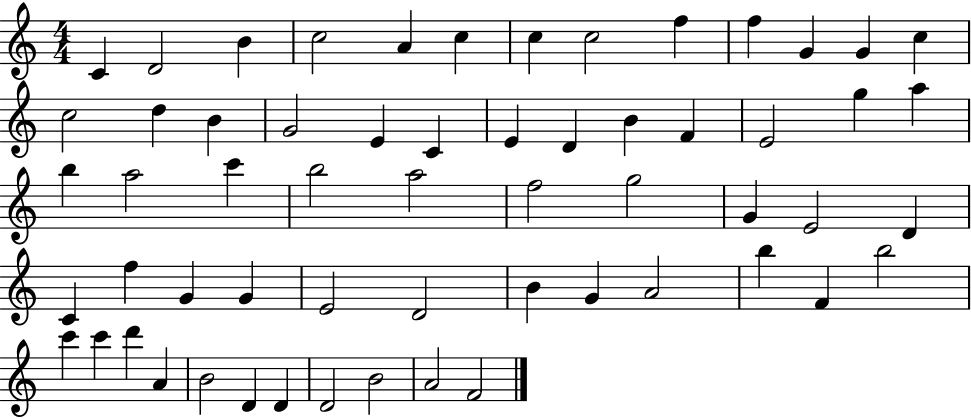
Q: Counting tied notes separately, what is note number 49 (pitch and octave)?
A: C6